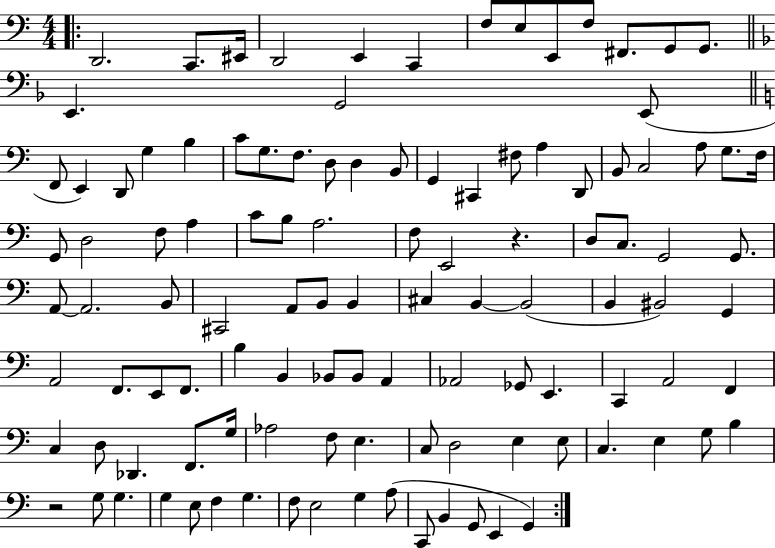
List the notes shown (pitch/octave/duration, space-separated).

D2/h. C2/e. E#2/s D2/h E2/q C2/q F3/e E3/e E2/e F3/e F#2/e. G2/e G2/e. E2/q. G2/h E2/e F2/e E2/q D2/e G3/q B3/q C4/e G3/e. F3/e. D3/e D3/q B2/e G2/q C#2/q F#3/e A3/q D2/e B2/e C3/h A3/e G3/e. F3/s G2/e D3/h F3/e A3/q C4/e B3/e A3/h. F3/e E2/h R/q. D3/e C3/e. G2/h G2/e. A2/e A2/h. B2/e C#2/h A2/e B2/e B2/q C#3/q B2/q B2/h B2/q B#2/h G2/q A2/h F2/e. E2/e F2/e. B3/q B2/q Bb2/e Bb2/e A2/q Ab2/h Gb2/e E2/q. C2/q A2/h F2/q C3/q D3/e Db2/q. F2/e. G3/s Ab3/h F3/e E3/q. C3/e D3/h E3/q E3/e C3/q. E3/q G3/e B3/q R/h G3/e G3/q. G3/q E3/e F3/q G3/q. F3/e E3/h G3/q A3/e C2/e B2/q G2/e E2/q G2/q